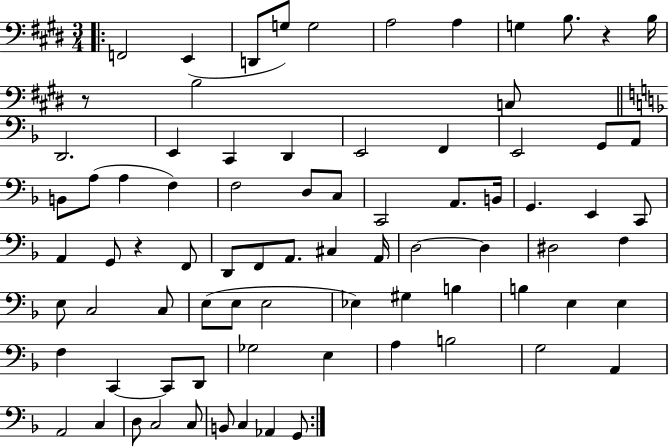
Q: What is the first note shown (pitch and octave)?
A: F2